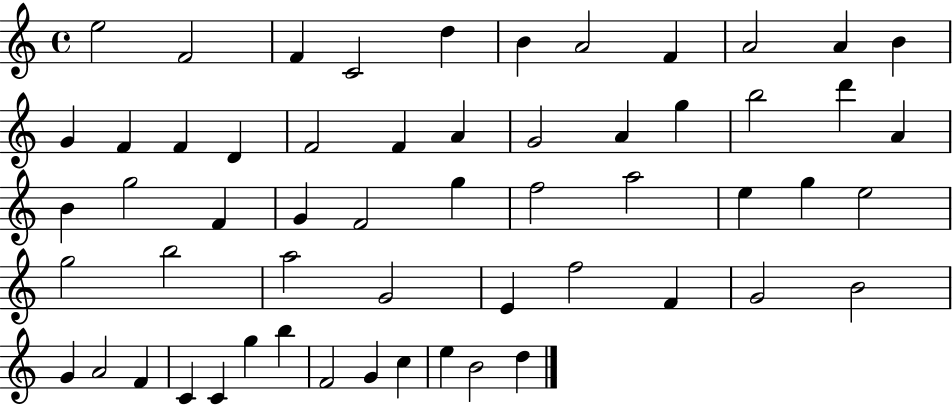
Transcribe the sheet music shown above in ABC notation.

X:1
T:
M:C
L:1/8
K:C
e4 F4 | F2 C4 d2 | B2 A4 F2 | A4 A2 B2 |
G2 F2 F2 D2 | F4 F2 A2 | G4 A2 g2 | b4 d'2 A2 |
B2 g4 F2 | G2 F4 g2 | f4 a4 | e2 g2 e4 |
g4 b4 | a4 G4 | E2 f4 F2 | G4 B4 |
G2 A4 F2 | C2 C2 g2 b2 | F4 G2 c2 | e2 B4 d2 |]